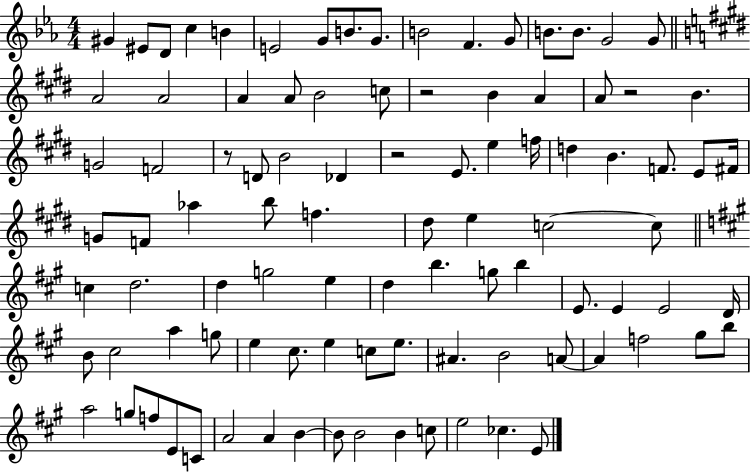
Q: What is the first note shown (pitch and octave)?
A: G#4